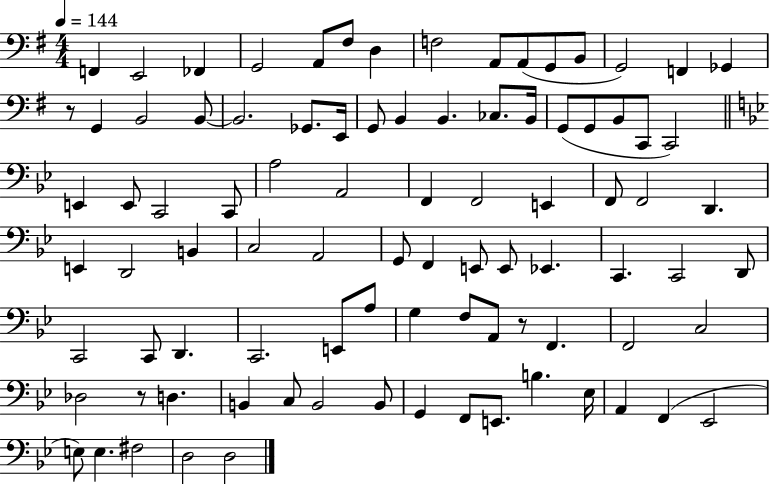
{
  \clef bass
  \numericTimeSignature
  \time 4/4
  \key g \major
  \tempo 4 = 144
  f,4 e,2 fes,4 | g,2 a,8 fis8 d4 | f2 a,8 a,8( g,8 b,8 | g,2) f,4 ges,4 | \break r8 g,4 b,2 b,8~ | b,2. ges,8. e,16 | g,8 b,4 b,4. ces8. b,16 | g,8( g,8 b,8 c,8 c,2) | \break \bar "||" \break \key bes \major e,4 e,8 c,2 c,8 | a2 a,2 | f,4 f,2 e,4 | f,8 f,2 d,4. | \break e,4 d,2 b,4 | c2 a,2 | g,8 f,4 e,8 e,8 ees,4. | c,4. c,2 d,8 | \break c,2 c,8 d,4. | c,2. e,8 a8 | g4 f8 a,8 r8 f,4. | f,2 c2 | \break des2 r8 d4. | b,4 c8 b,2 b,8 | g,4 f,8 e,8. b4. ees16 | a,4 f,4( ees,2 | \break e8) e4. fis2 | d2 d2 | \bar "|."
}